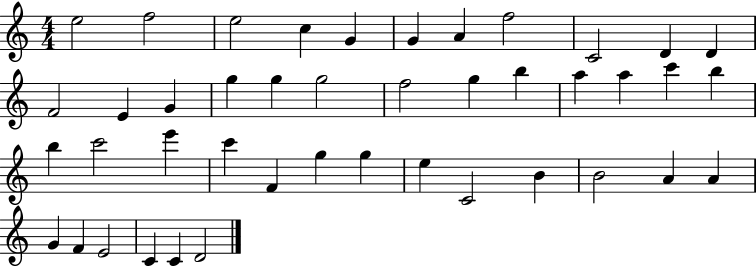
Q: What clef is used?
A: treble